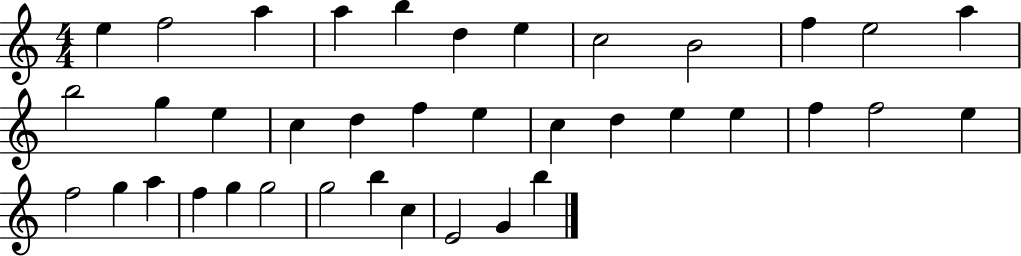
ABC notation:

X:1
T:
M:4/4
L:1/8
K:C
e2 f4 a2 | a2 b2 d2 e2 | c4 B4 | f2 e4 a2 |
b4 g2 e2 | c2 d2 f2 e2 | c2 d2 e2 e2 | f2 f4 e2 |
f4 g2 a2 | f2 g2 g4 | g4 b2 c2 | E4 G2 b2 |]